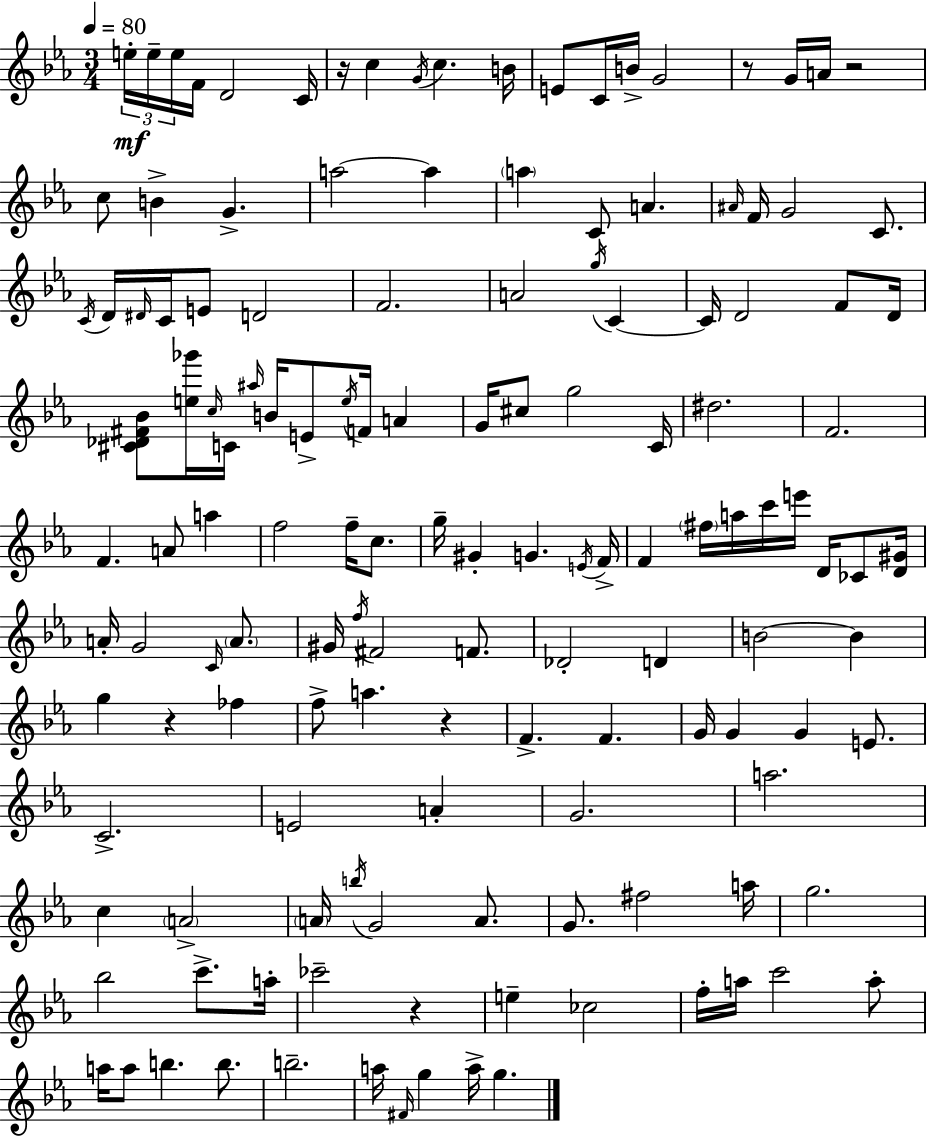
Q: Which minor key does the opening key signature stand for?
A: C minor